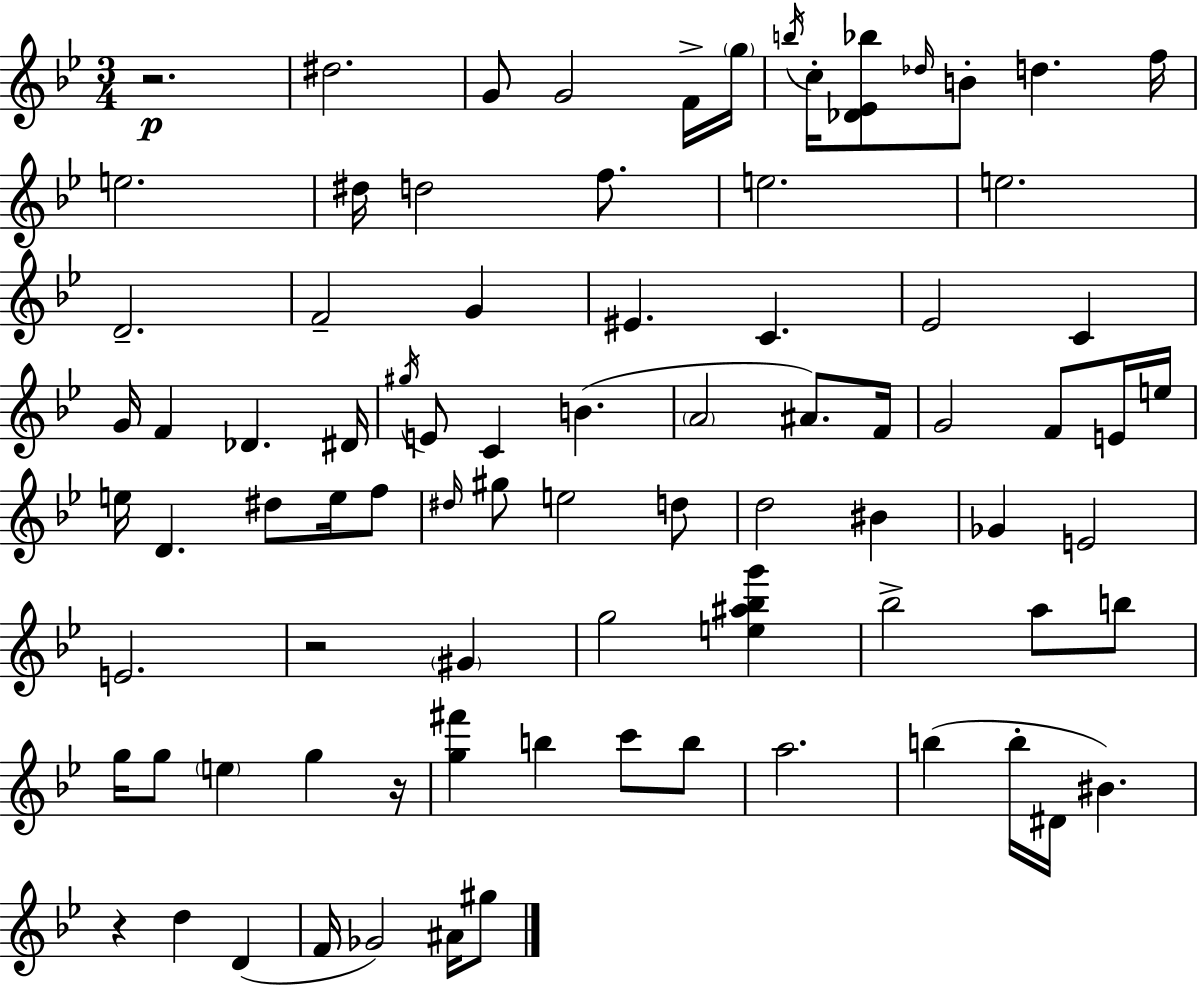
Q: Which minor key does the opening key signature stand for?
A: G minor